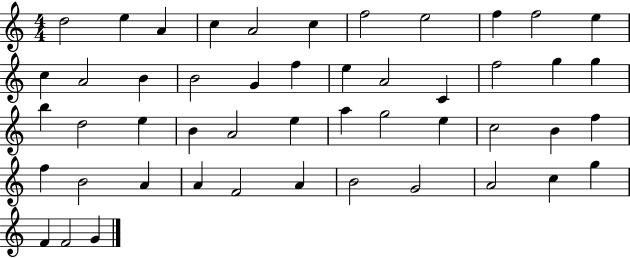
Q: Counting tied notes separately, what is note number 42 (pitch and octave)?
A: B4